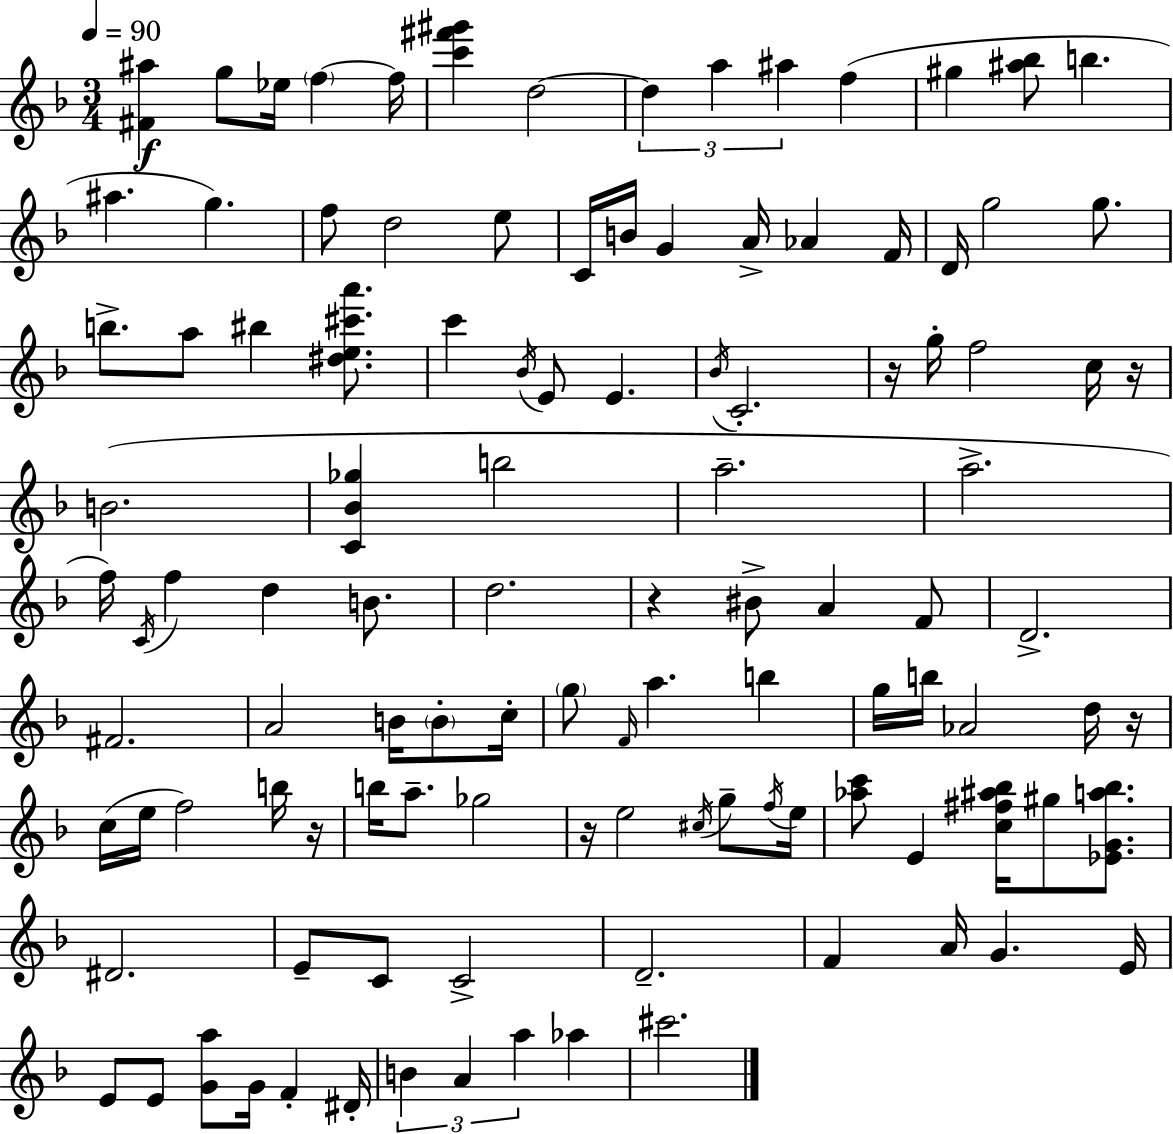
{
  \clef treble
  \numericTimeSignature
  \time 3/4
  \key f \major
  \tempo 4 = 90
  <fis' ais''>4\f g''8 ees''16 \parenthesize f''4~ f''16 | <c''' fis''' gis'''>4 d''2~ | \tuplet 3/2 { d''4 a''4 ais''4 } f''4( | gis''4 <ais'' bes''>8 b''4. | \break ais''4. g''4.) | f''8 d''2 e''8 | c'16 b'16 g'4 a'16-> aes'4 f'16 | d'16 g''2 g''8. | \break b''8.-> a''8 bis''4 <dis'' e'' cis''' a'''>8. | c'''4 \acciaccatura { bes'16 } e'8 e'4. | \acciaccatura { bes'16 } c'2.-. | r16 g''16-. f''2 c''16 r16 | \break b'2.( | <c' bes' ges''>4 b''2 | a''2.-- | a''2.-> | \break f''16) \acciaccatura { c'16 } f''4 d''4 b'8. | d''2. | r4 bis'8-> a'4 f'8 | d'2.-> | \break fis'2. | a'2 b'16 \parenthesize b'8-. c''16-. | \parenthesize g''8 \grace { f'16 } a''4. b''4 | g''16 b''16 aes'2 d''16 r16 | \break c''16( e''16 f''2) b''16 r16 | b''16 a''8.-- ges''2 | r16 e''2 \acciaccatura { cis''16 } g''8-- \acciaccatura { f''16 } e''16 | <aes'' c'''>8 e'4 <c'' fis'' ais'' bes''>16 gis''8 <ees' g' a'' bes''>8. | \break dis'2. | e'8-- c'8 c'2-> | d'2.-- | f'4 a'16 g'4. e'16 | \break e'8 e'8 <g' a''>8 g'16 f'4-. dis'16-. | \tuplet 3/2 { b'4 a'4 a''4 } aes''4 | cis'''2. | \bar "|."
}